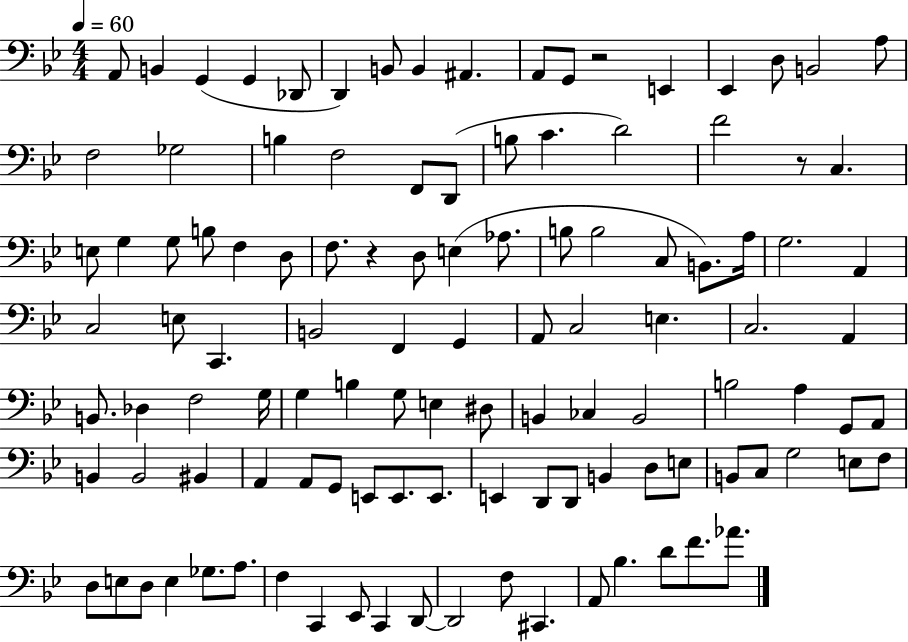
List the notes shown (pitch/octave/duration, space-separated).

A2/e B2/q G2/q G2/q Db2/e D2/q B2/e B2/q A#2/q. A2/e G2/e R/h E2/q Eb2/q D3/e B2/h A3/e F3/h Gb3/h B3/q F3/h F2/e D2/e B3/e C4/q. D4/h F4/h R/e C3/q. E3/e G3/q G3/e B3/e F3/q D3/e F3/e. R/q D3/e E3/q Ab3/e. B3/e B3/h C3/e B2/e. A3/s G3/h. A2/q C3/h E3/e C2/q. B2/h F2/q G2/q A2/e C3/h E3/q. C3/h. A2/q B2/e. Db3/q F3/h G3/s G3/q B3/q G3/e E3/q D#3/e B2/q Cb3/q B2/h B3/h A3/q G2/e A2/e B2/q B2/h B#2/q A2/q A2/e G2/e E2/e E2/e. E2/e. E2/q D2/e D2/e B2/q D3/e E3/e B2/e C3/e G3/h E3/e F3/e D3/e E3/e D3/e E3/q Gb3/e. A3/e. F3/q C2/q Eb2/e C2/q D2/e D2/h F3/e C#2/q. A2/e Bb3/q. D4/e F4/e. Ab4/e.